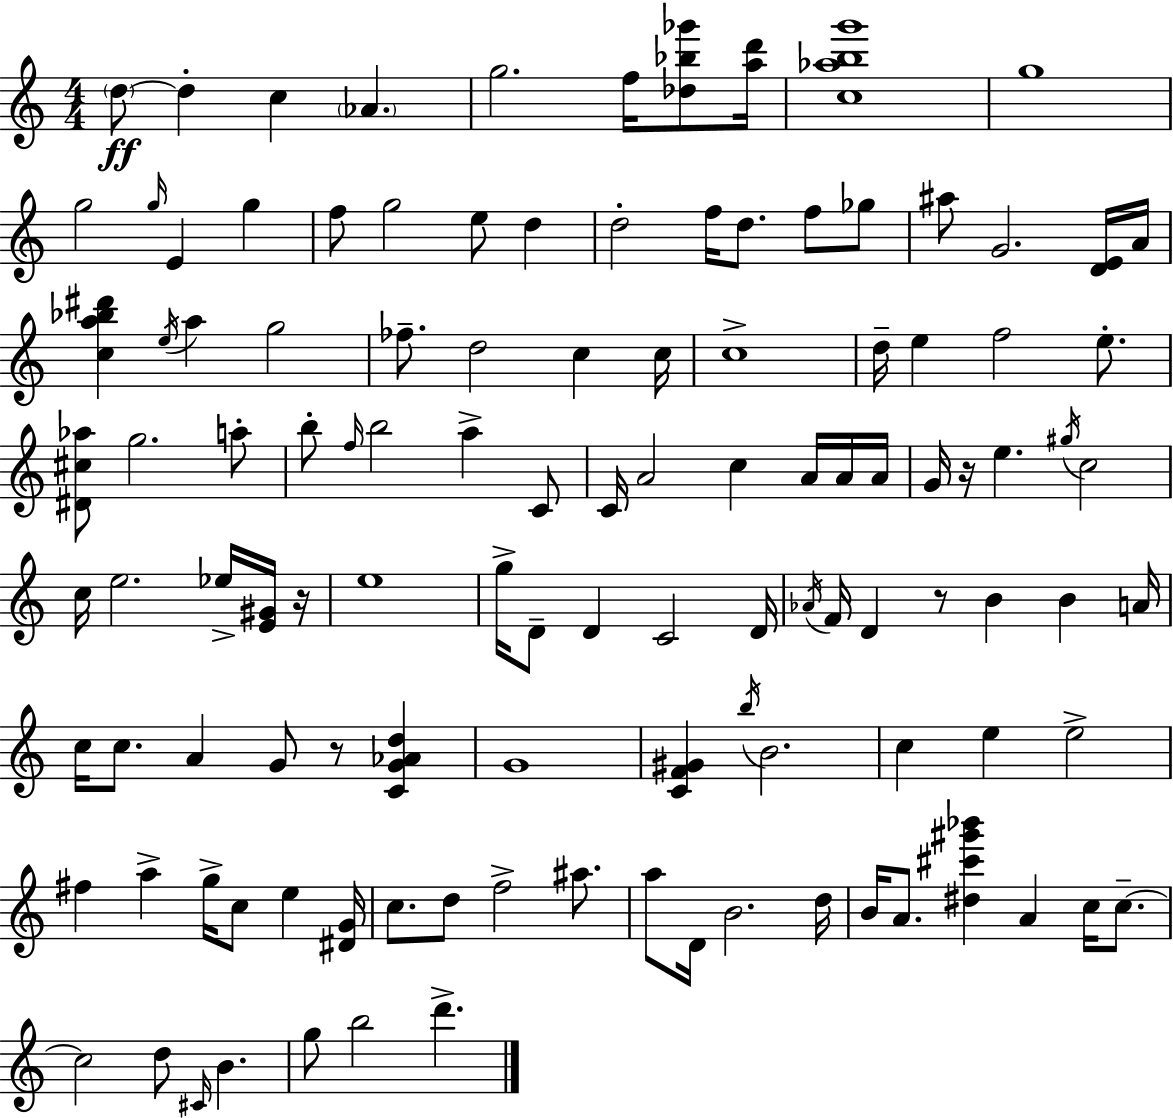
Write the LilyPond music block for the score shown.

{
  \clef treble
  \numericTimeSignature
  \time 4/4
  \key a \minor
  \parenthesize d''8~\ff d''4-. c''4 \parenthesize aes'4. | g''2. f''16 <des'' bes'' ges'''>8 <a'' d'''>16 | <c'' aes'' b'' g'''>1 | g''1 | \break g''2 \grace { g''16 } e'4 g''4 | f''8 g''2 e''8 d''4 | d''2-. f''16 d''8. f''8 ges''8 | ais''8 g'2. <d' e'>16 a'16 | \break <c'' a'' bes'' dis'''>4 \acciaccatura { e''16 } a''4 g''2 | fes''8.-- d''2 c''4 c''16 | c''1-> | d''16-- e''4 f''2 e''8.-. | \break <dis' cis'' aes''>8 g''2. a''8-. | b''8-. \grace { f''16 } b''2 a''4-> c'8 | c'16 a'2 c''4 a'16 a'16 a'16 | g'16 r16 e''4. \acciaccatura { gis''16 } c''2 | \break c''16 e''2. ees''16-> <e' gis'>16 r16 | e''1 | g''16-> d'8-- d'4 c'2 d'16 | \acciaccatura { aes'16 } f'16 d'4 r8 b'4 b'4 a'16 | \break c''16 c''8. a'4 g'8 r8 <c' g' aes' d''>4 | g'1 | <c' f' gis'>4 \acciaccatura { b''16 } b'2. | c''4 e''4 e''2-> | \break fis''4 a''4-> g''16-> c''8 e''4 <dis' g'>16 | c''8. d''8 f''2-> ais''8. | a''8 d'16 b'2. d''16 | b'16 a'8. <dis'' cis''' gis''' bes'''>4 a'4 c''16 c''8.--~ | \break c''2 d''8 \grace { cis'16 } b'4. | g''8 b''2 d'''4.-> | \bar "|."
}